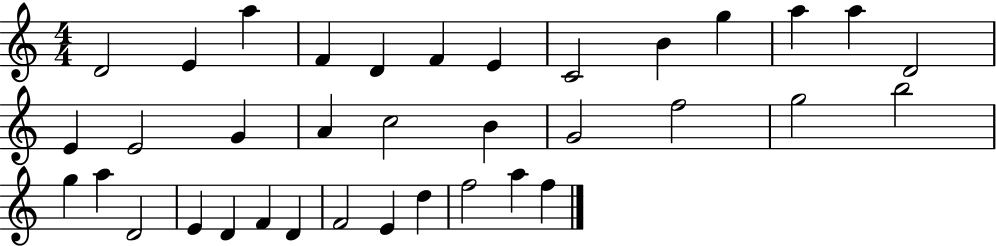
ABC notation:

X:1
T:
M:4/4
L:1/8
K:C
D4 E2 a2 | F2 D2 F2 E2 | C4 B2 g2 | a2 a2 D4 |
E2 E4 G2 | A2 c4 B2 | G4 f4 | g4 b4 |
g2 a2 D4 | E2 D2 F2 D2 | F4 E2 d2 | f4 a2 f2 |]